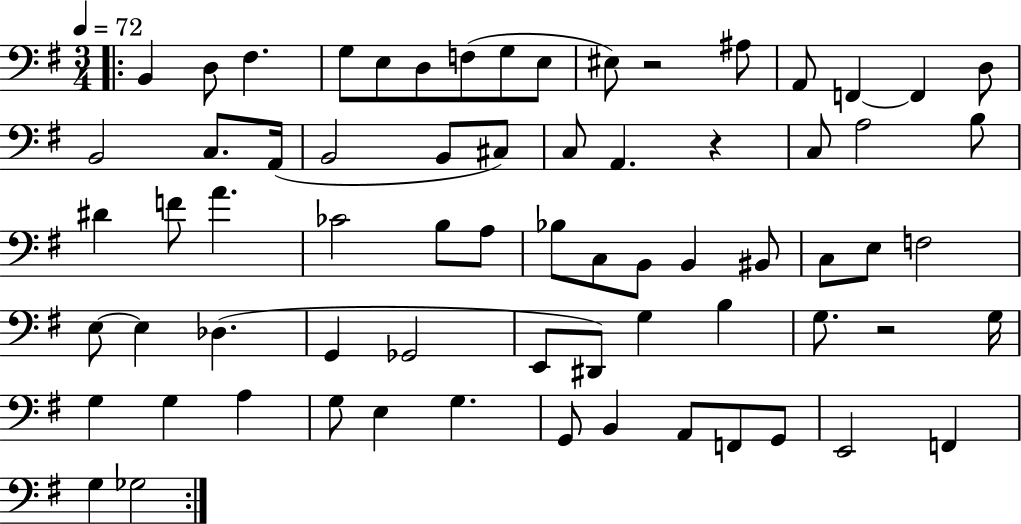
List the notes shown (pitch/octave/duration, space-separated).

B2/q D3/e F#3/q. G3/e E3/e D3/e F3/e G3/e E3/e E#3/e R/h A#3/e A2/e F2/q F2/q D3/e B2/h C3/e. A2/s B2/h B2/e C#3/e C3/e A2/q. R/q C3/e A3/h B3/e D#4/q F4/e A4/q. Cb4/h B3/e A3/e Bb3/e C3/e B2/e B2/q B#2/e C3/e E3/e F3/h E3/e E3/q Db3/q. G2/q Gb2/h E2/e D#2/e G3/q B3/q G3/e. R/h G3/s G3/q G3/q A3/q G3/e E3/q G3/q. G2/e B2/q A2/e F2/e G2/e E2/h F2/q G3/q Gb3/h